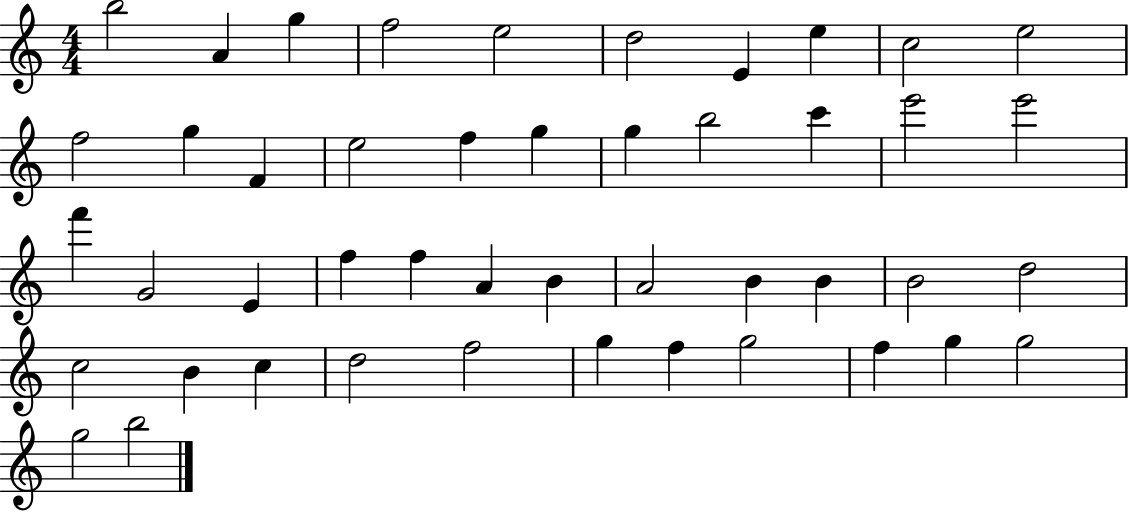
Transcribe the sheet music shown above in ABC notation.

X:1
T:
M:4/4
L:1/8
K:C
b4 A2 g2 | f4 e4 | d4 E2 e2 | c4 e4 |
f4 g2 F2 | e4 f2 g2 | g2 b4 c'2 | e'4 e'4 |
f'2 G4 E2 | f2 f2 A2 B2 | A4 B2 B2 | B4 d4 |
c4 B2 c2 | d4 f4 | g2 f2 g4 | f2 g2 g4 |
g4 b4 |]